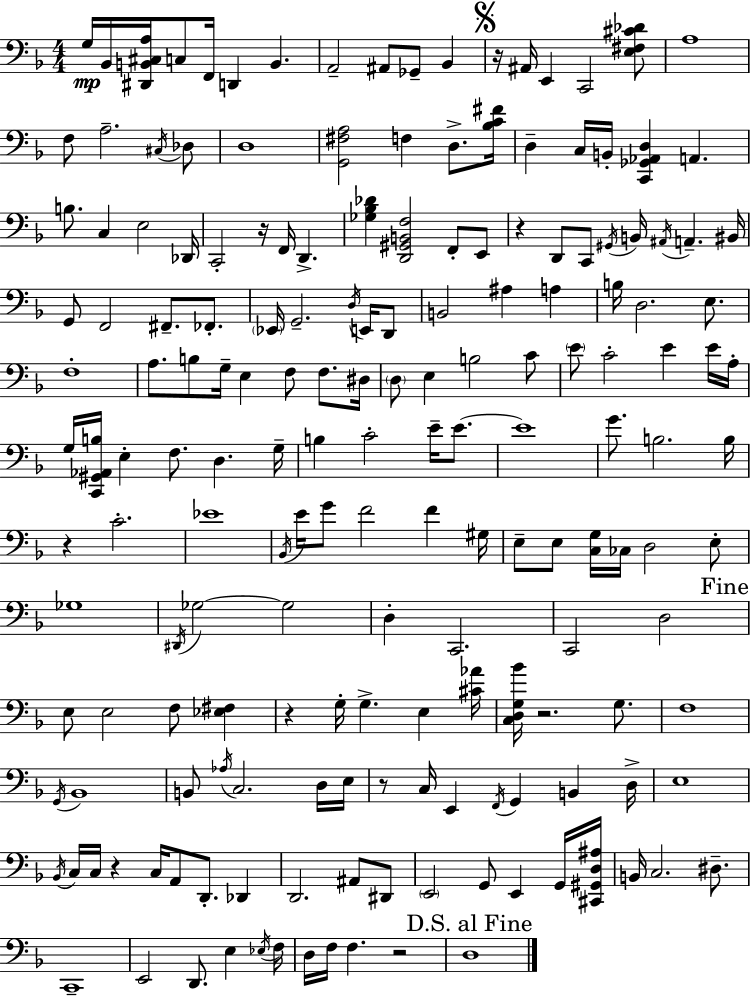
{
  \clef bass
  \numericTimeSignature
  \time 4/4
  \key f \major
  g16\mp bes,16 <dis, b, cis a>16 c8 f,16 d,4 b,4. | a,2-- ais,8 ges,8-- bes,4 | \mark \markup { \musicglyph "scripts.segno" } r16 ais,16 e,4 c,2 <e fis cis' des'>8 | a1 | \break f8 a2.-- \acciaccatura { cis16 } des8 | d1 | <g, fis a>2 f4 d8.-> <bes c' fis'>16 | d4-- c16 b,16-. <c, ges, aes, d>4 a,4. | \break b8. c4 e2 des,16 | c,2-. r16 f,16 d,4.-> | <ges bes des'>4 <d, gis, b, f>2 f,8-. e,8 | r4 d,8 c,8 \acciaccatura { gis,16 } b,16 \acciaccatura { ais,16 } a,4.-- bis,16 | \break g,8 f,2 fis,8.-- fes,8.-. | \parenthesize ees,16 g,2.-- \acciaccatura { d16 } e,16 d,8 | b,2 ais4 a4 | b16 d2. e8. | \break f1-. | a8. b8 g16-- e4 f8 f8. dis16 | \parenthesize d8 e4 b2 c'8 | \parenthesize e'8 c'2-. e'4 e'16 a16-. | \break g16 <c, gis, aes, b>16 e4-. f8. d4. g16-- | b4 c'2-. e'16-- e'8.~ | e'1 | g'8. b2. b16 | \break r4 c'2.-. | ees'1 | \acciaccatura { bes,16 } e'16 g'8 f'2 f'4 gis16 | e8-- e8 <c g>16 ces16 d2 e8-. | \break ges1 | \acciaccatura { dis,16 } ges2~ ges2 | d4-. c,2. | c,2 d2 | \break \once \override Score.RehearsalMark.break-visibility = #begin-of-line-invisible \once \override Score.RehearsalMark.self-alignment-X = #RIGHT \mark "Fine" e8 e2 f8 <ees fis>4 | r4 g16-. g4.-> e4 <cis' aes'>16 | <c d g bes'>16 r2. g8. | f1 | \break \acciaccatura { g,16 } bes,1 | b,8 \acciaccatura { aes16 } c2. d16 e16 | r8 c16 e,4 \acciaccatura { f,16 } g,4 b,4 d16-> | e1 | \break \acciaccatura { bes,16 } c16 c16 r4 c16 a,8 d,8.-. des,4 | d,2. ais,8 dis,8 | \parenthesize e,2 g,8 e,4 g,16 <cis, gis, d ais>16 | b,16 c2. dis8.-- | \break c,1-- | e,2 d,8. e4 \acciaccatura { ees16 } f16 | d16 f16 f4. r2 | d1 | \break \once \override Score.RehearsalMark.break-visibility = #begin-of-line-invisible \once \override Score.RehearsalMark.self-alignment-X = #RIGHT \mark "D.S. al Fine" \bar "|."
}